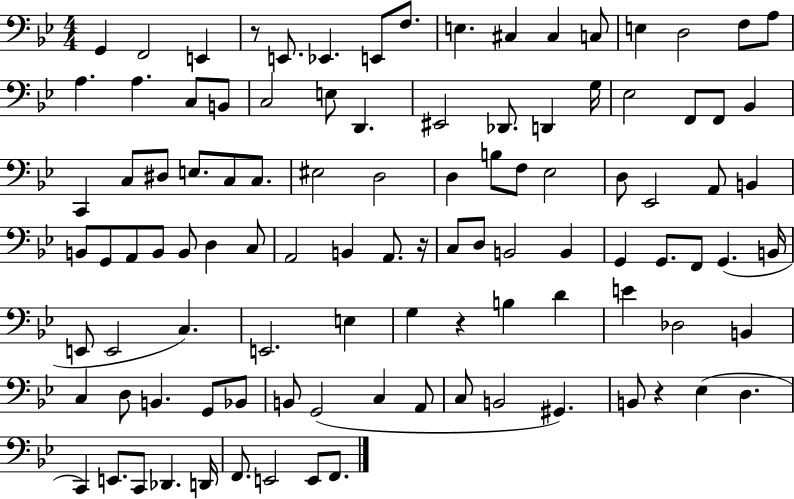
{
  \clef bass
  \numericTimeSignature
  \time 4/4
  \key bes \major
  g,4 f,2 e,4 | r8 e,8. ees,4. e,8 f8. | e4. cis4 cis4 c8 | e4 d2 f8 a8 | \break a4. a4. c8 b,8 | c2 e8 d,4. | eis,2 des,8. d,4 g16 | ees2 f,8 f,8 bes,4 | \break c,4 c8 dis8 e8. c8 c8. | eis2 d2 | d4 b8 f8 ees2 | d8 ees,2 a,8 b,4 | \break b,8 g,8 a,8 b,8 b,8 d4 c8 | a,2 b,4 a,8. r16 | c8 d8 b,2 b,4 | g,4 g,8. f,8 g,4.( b,16 | \break e,8 e,2 c4.) | e,2. e4 | g4 r4 b4 d'4 | e'4 des2 b,4 | \break c4 d8 b,4. g,8 bes,8 | b,8 g,2( c4 a,8 | c8 b,2 gis,4.) | b,8 r4 ees4( d4. | \break c,4) e,8. c,8 des,4. d,16 | f,8. e,2 e,8 f,8. | \bar "|."
}